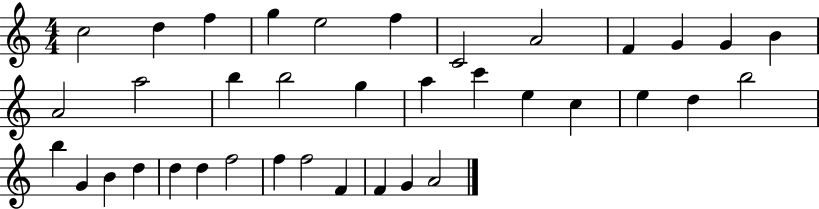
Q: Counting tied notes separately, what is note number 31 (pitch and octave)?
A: F5